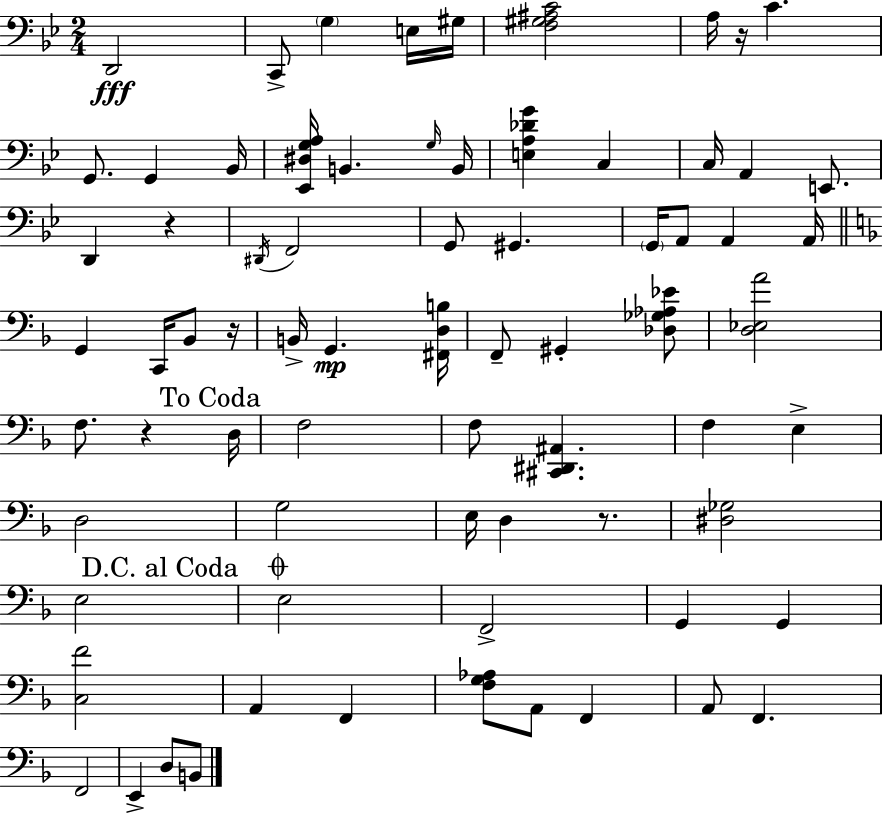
X:1
T:
M:2/4
L:1/8
K:Bb clef=bass
!fff!D,,4 | !accent!C,, G,2 =E,/2 ^G,/2 | [F,^G,^A,C]4 | A,/2 z/2 C3 |
G,,3/2 G,,2 B,,/2 | [E,,^D,G,A,]/2 =B,,3 {G,/2} =B,,/2 | [=E,A,_DG]2 C,2 | C,/2 A,,2 =E,,3/2 |
D,,2 z2 | {/^D,,/2} F,,4 | G,, ^G,,3 | G,,/2 A,, A,,2 A,,/2 ||
K:Dm clef=bass
G,,2 C,,/2 B,, z/2 | !accent!=B,,/2 !mp!G,,3 [^F,,D,=B,]/2 | !tenuto!F,, .^G,,2 [_D,_G,_A,_E] | [D,_E,A]4 |
F,3/2 z2 D,/2 "^To Coda"| F,4 | F, [^C,,^D,,^A,,]3 | F,2 !accent!E,2 |
D,4 | G,4 | E,/2 D,2 z3/2 | [^D,_G,]4 |
E,4 "^D.C. al Coda"| !coda!E,4 | !accent!F,,4 | G,,2 G,,2 |
[C,F]4 | A,,2 F,,2 | [F,G,_A,] =A,, F,,2 | A,, F,,3 |
F,,4 | !accent!E,,2 D, =B,, |]